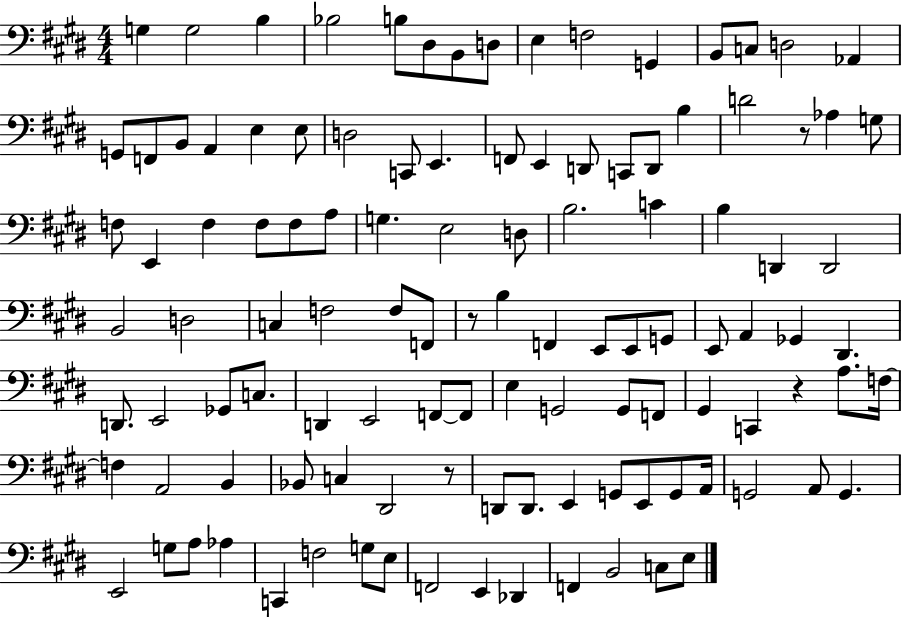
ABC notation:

X:1
T:
M:4/4
L:1/8
K:E clef=bass
=G,2 =G,4 B,2 | _B,4 =B, D, =B,, =D, | E,2 =F,4 =G,,2 | B,, =C, =D,4 _A,,2 |
=G,, =F,, B,, A,,2 E,2 E, | =D,4 =C,, E,,3 | =F,, E,,2 =D,, =C,, =D,, B,2 | =D4 z _A,2 =G, |
=F, E,,2 =F,2 =F, =F, A, | =G,3 E,4 =D, | B,6 =C2 | B,2 =D,,2 =D,,4 |
B,,4 =D,4 | =C,2 =F,4 =F, =F,, | z B,2 =F,,2 E,, E,, =G,, | E,, A,,2 _G,,2 D,,3 |
=D,,3/2 E,,4 _G,, =C,3/2 | =D,,2 E,,4 =F,,- =F,, | E,2 =G,,4 =G,, =F,, | G,,2 =C,,2 z2 A,3/2 =F,/2- |
=F,2 A,,4 B,,2 | _B,, =C,2 D,,4 z | =D,, =D,,3/2 E,,2 =G,, E,, =G,, A,,/2 | =G,,4 A,, =G,,3 |
E,,4 =G, A, _A,2 | =C,,2 =F,4 =G, E, | =F,,4 E,,2 _D,,2 | =F,,2 B,,4 =C, E, |]